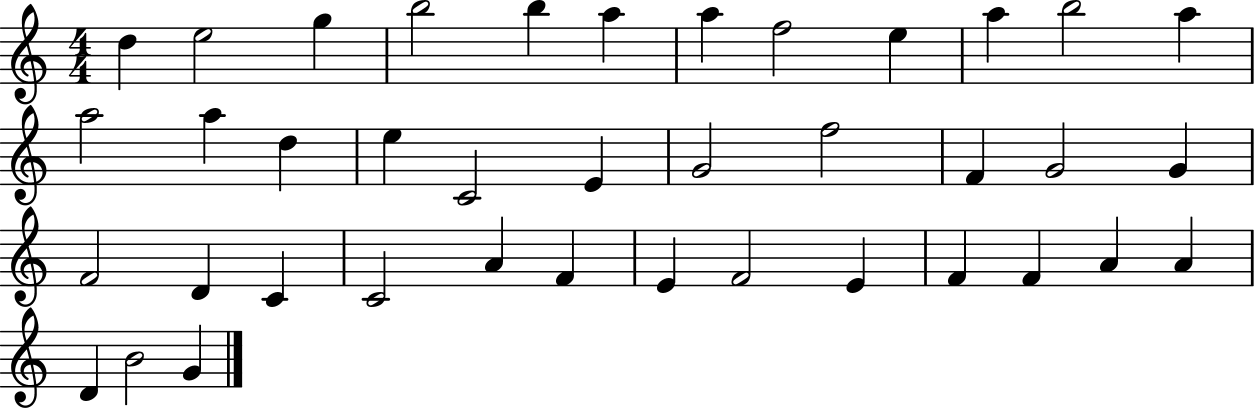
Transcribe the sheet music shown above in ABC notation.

X:1
T:
M:4/4
L:1/8
K:C
d2 e4 g2 | b4 b2 a2 | a2 f4 e2 | a2 b4 a2 |
a4 a2 d2 | e2 C4 E2 | G4 f4 | F2 G4 G2 |
F4 D2 C2 | C4 A2 F2 | E2 F4 E2 | F2 F2 A2 A2 |
D2 B4 G2 |]